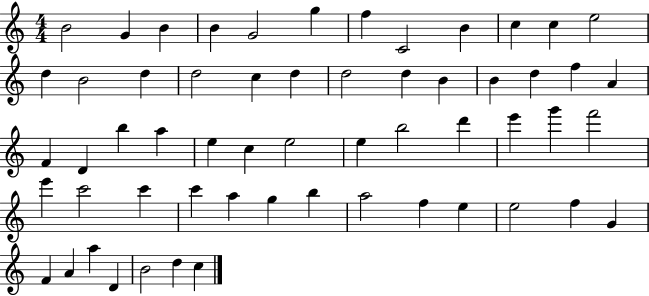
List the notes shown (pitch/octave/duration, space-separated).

B4/h G4/q B4/q B4/q G4/h G5/q F5/q C4/h B4/q C5/q C5/q E5/h D5/q B4/h D5/q D5/h C5/q D5/q D5/h D5/q B4/q B4/q D5/q F5/q A4/q F4/q D4/q B5/q A5/q E5/q C5/q E5/h E5/q B5/h D6/q E6/q G6/q F6/h E6/q C6/h C6/q C6/q A5/q G5/q B5/q A5/h F5/q E5/q E5/h F5/q G4/q F4/q A4/q A5/q D4/q B4/h D5/q C5/q